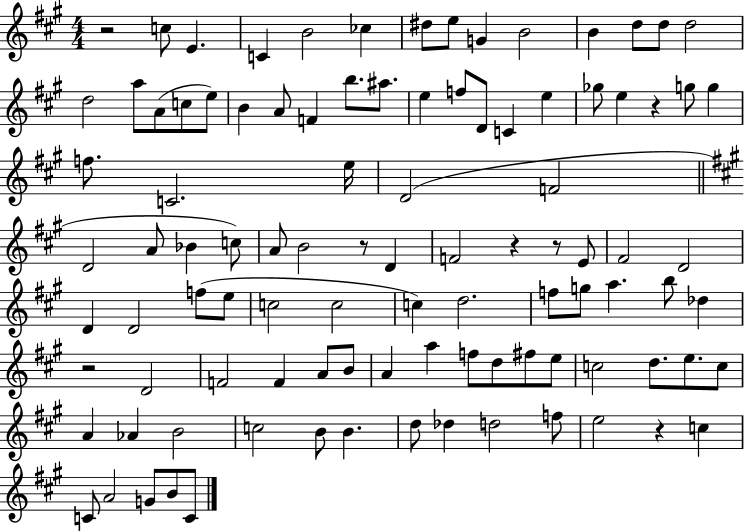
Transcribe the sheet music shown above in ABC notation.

X:1
T:
M:4/4
L:1/8
K:A
z4 =c E3 | =C2 B4 _c2 | ^d e =G2 B4 | B2 d d d4 |
d4 a (A =c e) | B2 A =F2 b3/2 ^a3/2 | e2 =f D =C2 e2 | _g e2 z2 =g =g2 |
=f3/2 =C6 e/2 | (D4 =F4 ||
K:A
D4 A _B2 =c) | A B4 z D2 | =F4 z2 z E | F4 D4 |
D2 D4 (=f e | =c4 =c4 | =c2) d6 | =f =g a3 b _d2 |
z4 D4 | =F4 =F2 A B | A2 a2 =f d ^f e | =c4 d3/2 e3/2 =c |
A2 _A2 B4 | =c4 B B3 | d _d2 =d4 =f | e4 z2 =c2 |
=C A4 =G B =C |]